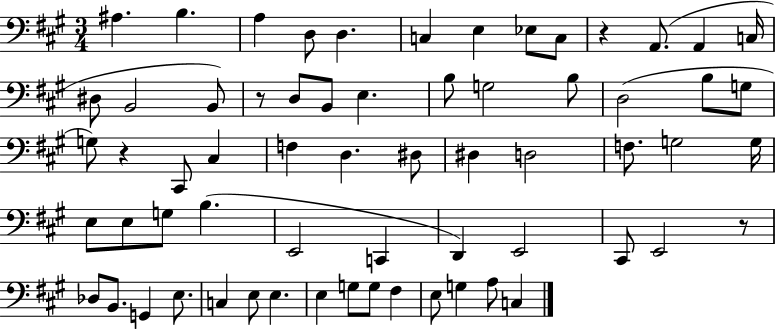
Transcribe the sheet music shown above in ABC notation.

X:1
T:
M:3/4
L:1/8
K:A clef=bass
^A,3 B,3 | A,2 D, D,3 | =C,2 E,2 _E, =C, | z2 (A,,3/2 A,,2 =C,/2 |
^D, B,,4 B,,) | z D, B,, E,3 | B, =G,4 B, | (D,4 B, =G, |
=G,) z2 C,, C,2 | =F,2 D,3 ^D, | ^D,2 =D,4 | =F,3/2 =G,4 =G,/2 |
E, E, =G, (B,3 | E,,4 =C,,2 | D,,2) E,,4 | C,, E,,4 z |
_D, B,,3/2 =G,,2 E,3/2 | =C,2 E, E,3 | E,2 =G, =G, F,2 | E, =G,2 A, =C,2 |]